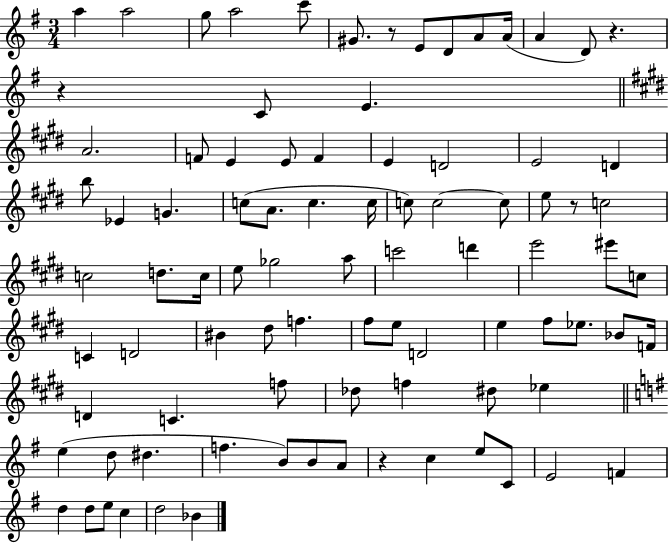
X:1
T:
M:3/4
L:1/8
K:G
a2 a4 | g a4 c' | ^G3/2 z E D A (A/2 | A2 D) z3 |
z2 C E3 ||
K:E
A6 | =F E2 E =F2 | E2 =D4 | E4 =D2 |
b _E2 =G3 | (=c A3/2 =c3 =c/2 | =c) =c4- =c | e z =c4 |
=c4 =d3/2 =c/2 | e _g4 a | =c'4 =d'2 | e'4 ^e' =c |
=C2 =D4 | ^B2 d =f3 | f e =D4 | e2 f _e3/2 _B =F/2 |
=D2 =C3 =f | _d =f2 ^d _e2 ||
K:G
(e2 d ^d3 | =f3 B) B A | z2 c2 e C | E4 =F2 |
d2 d e c2 | d4 _B2 |]